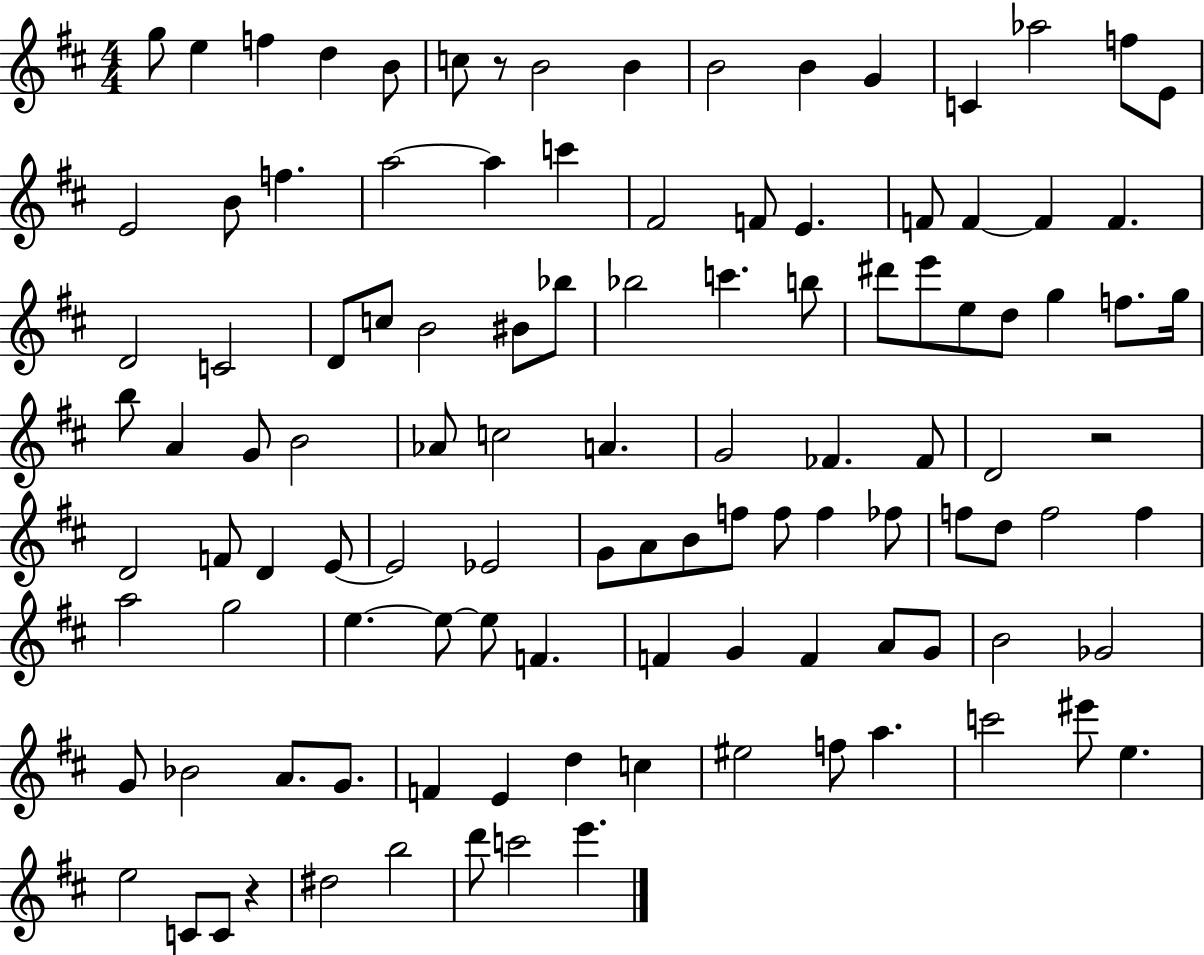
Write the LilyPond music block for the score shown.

{
  \clef treble
  \numericTimeSignature
  \time 4/4
  \key d \major
  g''8 e''4 f''4 d''4 b'8 | c''8 r8 b'2 b'4 | b'2 b'4 g'4 | c'4 aes''2 f''8 e'8 | \break e'2 b'8 f''4. | a''2~ a''4 c'''4 | fis'2 f'8 e'4. | f'8 f'4~ f'4 f'4. | \break d'2 c'2 | d'8 c''8 b'2 bis'8 bes''8 | bes''2 c'''4. b''8 | dis'''8 e'''8 e''8 d''8 g''4 f''8. g''16 | \break b''8 a'4 g'8 b'2 | aes'8 c''2 a'4. | g'2 fes'4. fes'8 | d'2 r2 | \break d'2 f'8 d'4 e'8~ | e'2 ees'2 | g'8 a'8 b'8 f''8 f''8 f''4 fes''8 | f''8 d''8 f''2 f''4 | \break a''2 g''2 | e''4.~ e''8~ e''8 f'4. | f'4 g'4 f'4 a'8 g'8 | b'2 ges'2 | \break g'8 bes'2 a'8. g'8. | f'4 e'4 d''4 c''4 | eis''2 f''8 a''4. | c'''2 eis'''8 e''4. | \break e''2 c'8 c'8 r4 | dis''2 b''2 | d'''8 c'''2 e'''4. | \bar "|."
}